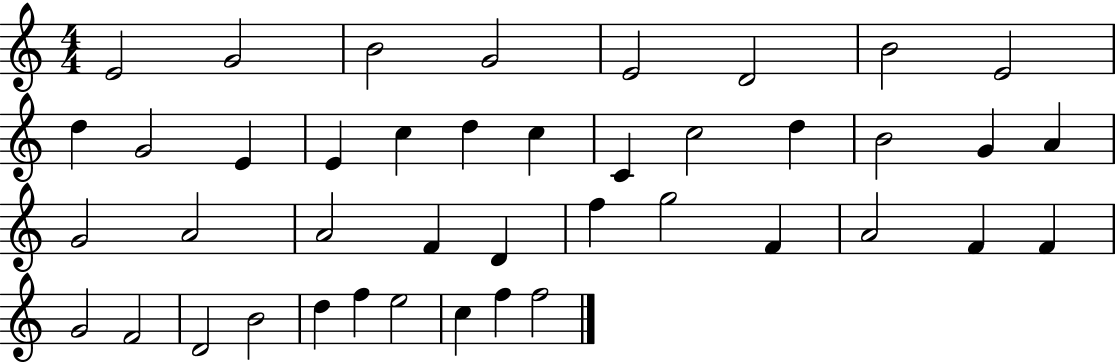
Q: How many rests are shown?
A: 0